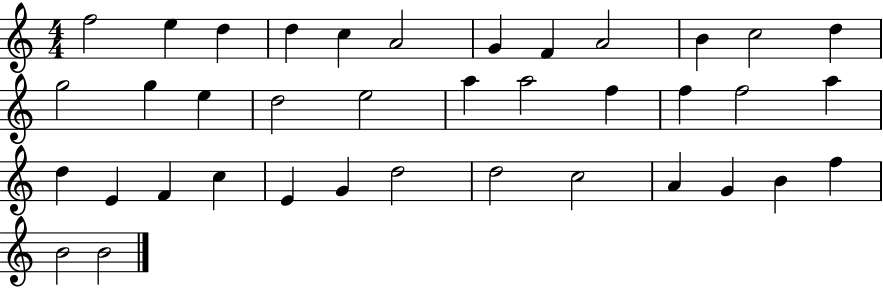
{
  \clef treble
  \numericTimeSignature
  \time 4/4
  \key c \major
  f''2 e''4 d''4 | d''4 c''4 a'2 | g'4 f'4 a'2 | b'4 c''2 d''4 | \break g''2 g''4 e''4 | d''2 e''2 | a''4 a''2 f''4 | f''4 f''2 a''4 | \break d''4 e'4 f'4 c''4 | e'4 g'4 d''2 | d''2 c''2 | a'4 g'4 b'4 f''4 | \break b'2 b'2 | \bar "|."
}